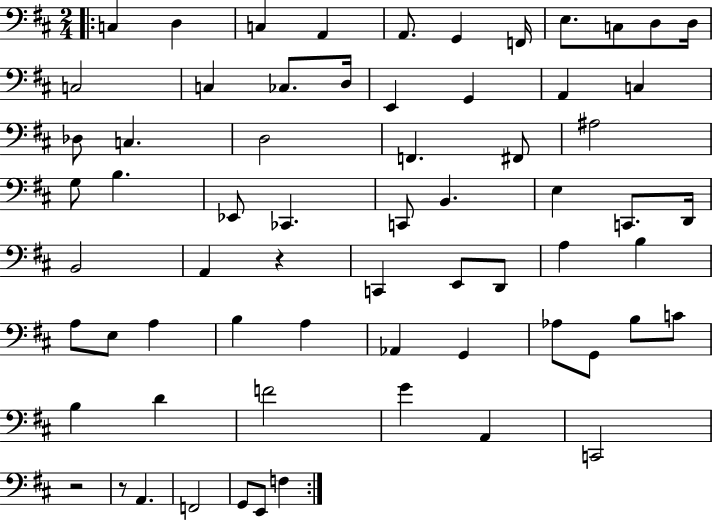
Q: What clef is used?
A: bass